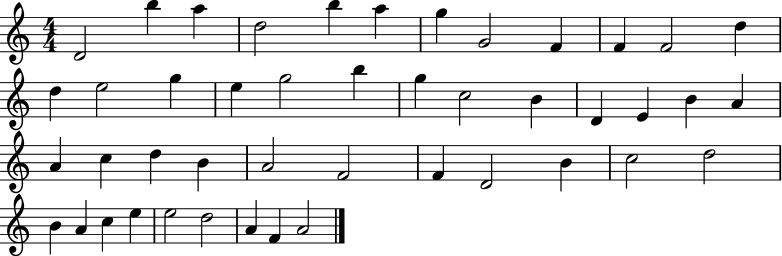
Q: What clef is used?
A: treble